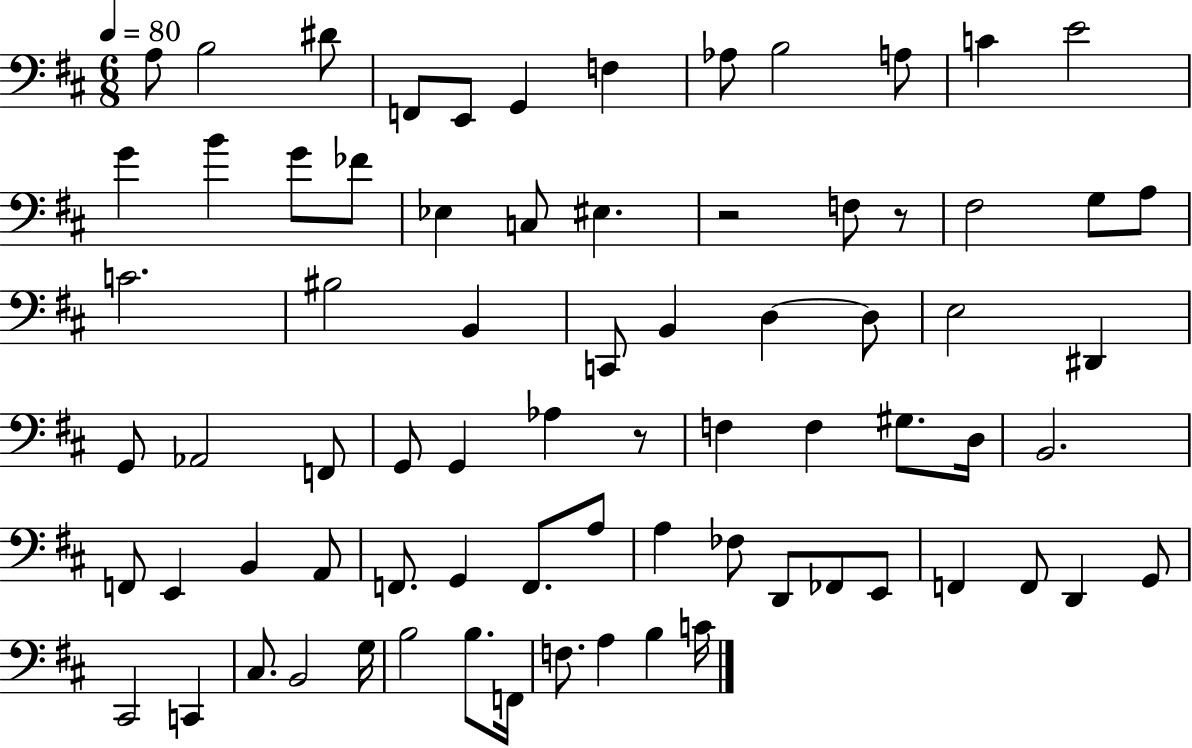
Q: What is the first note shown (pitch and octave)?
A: A3